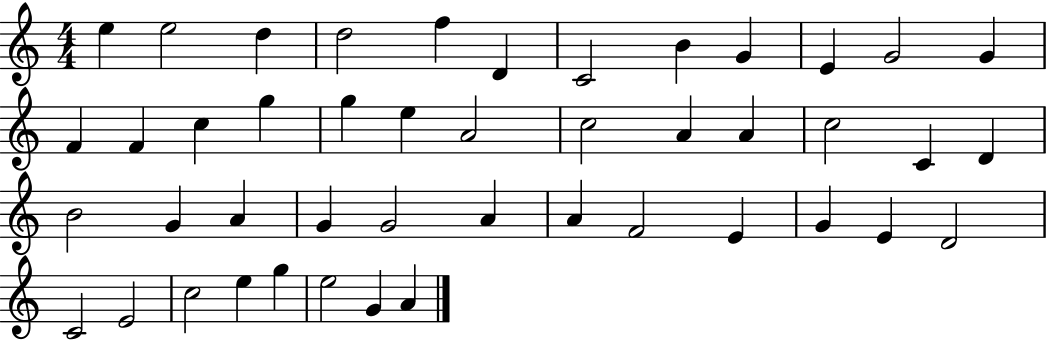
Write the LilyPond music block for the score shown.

{
  \clef treble
  \numericTimeSignature
  \time 4/4
  \key c \major
  e''4 e''2 d''4 | d''2 f''4 d'4 | c'2 b'4 g'4 | e'4 g'2 g'4 | \break f'4 f'4 c''4 g''4 | g''4 e''4 a'2 | c''2 a'4 a'4 | c''2 c'4 d'4 | \break b'2 g'4 a'4 | g'4 g'2 a'4 | a'4 f'2 e'4 | g'4 e'4 d'2 | \break c'2 e'2 | c''2 e''4 g''4 | e''2 g'4 a'4 | \bar "|."
}